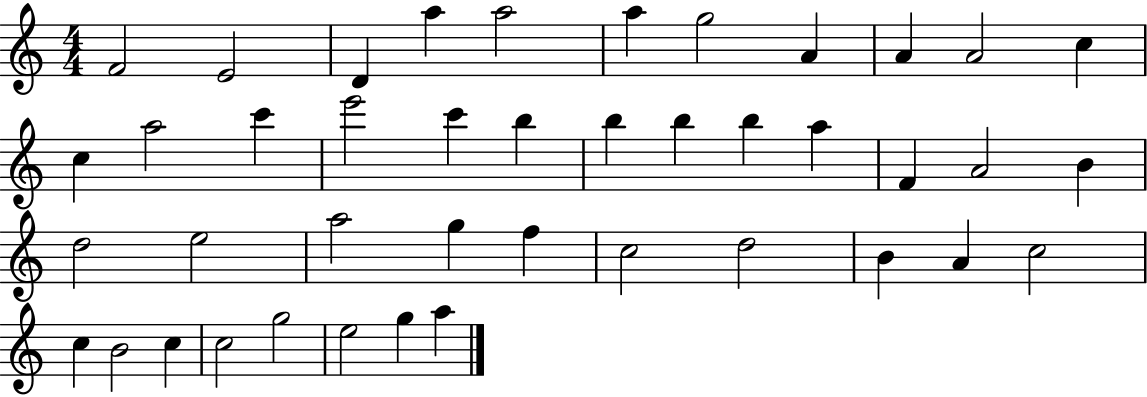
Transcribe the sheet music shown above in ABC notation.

X:1
T:
M:4/4
L:1/8
K:C
F4 E4 | D2 a2 a4 | a2 g4 A2 | A2 A4 c2 |
c2 a4 c'2 | e'4 c'2 b2 | b2 b2 b2 a2 | F2 A4 B2 |
d4 e4 | a4 g2 f2 | c4 d4 | B2 A2 c4 |
c2 B4 c2 | c4 g4 | e4 g2 a2 |]